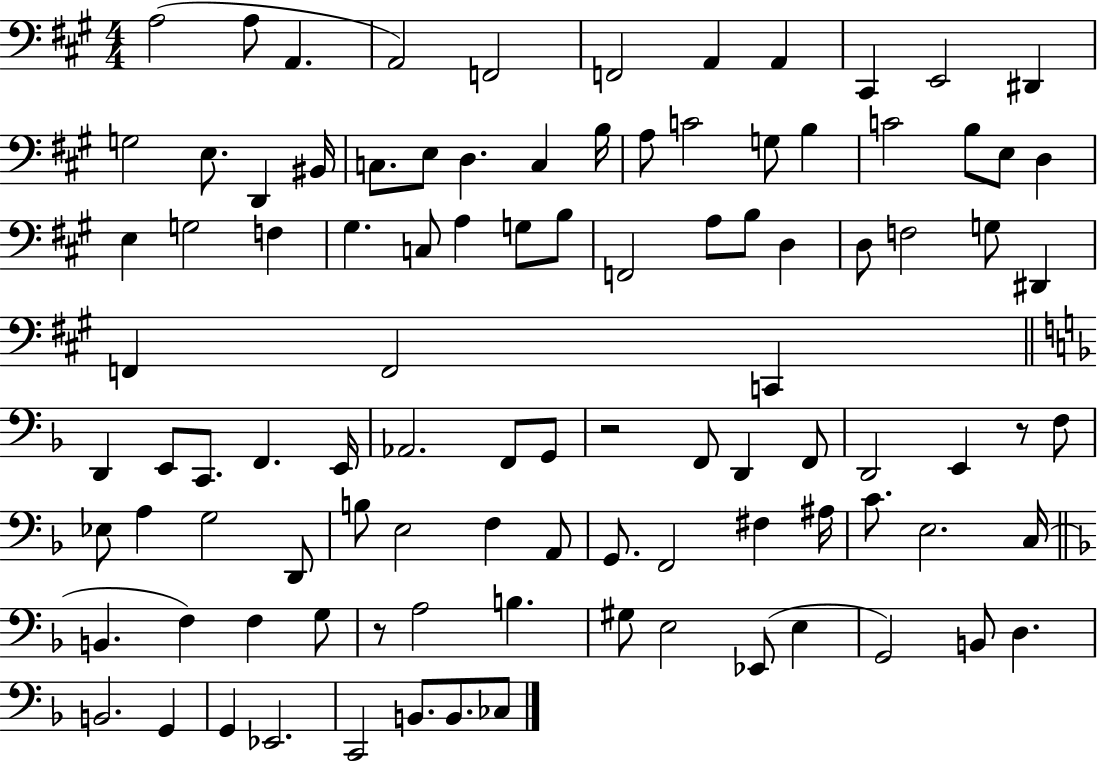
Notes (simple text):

A3/h A3/e A2/q. A2/h F2/h F2/h A2/q A2/q C#2/q E2/h D#2/q G3/h E3/e. D2/q B#2/s C3/e. E3/e D3/q. C3/q B3/s A3/e C4/h G3/e B3/q C4/h B3/e E3/e D3/q E3/q G3/h F3/q G#3/q. C3/e A3/q G3/e B3/e F2/h A3/e B3/e D3/q D3/e F3/h G3/e D#2/q F2/q F2/h C2/q D2/q E2/e C2/e. F2/q. E2/s Ab2/h. F2/e G2/e R/h F2/e D2/q F2/e D2/h E2/q R/e F3/e Eb3/e A3/q G3/h D2/e B3/e E3/h F3/q A2/e G2/e. F2/h F#3/q A#3/s C4/e. E3/h. C3/s B2/q. F3/q F3/q G3/e R/e A3/h B3/q. G#3/e E3/h Eb2/e E3/q G2/h B2/e D3/q. B2/h. G2/q G2/q Eb2/h. C2/h B2/e. B2/e. Cb3/e